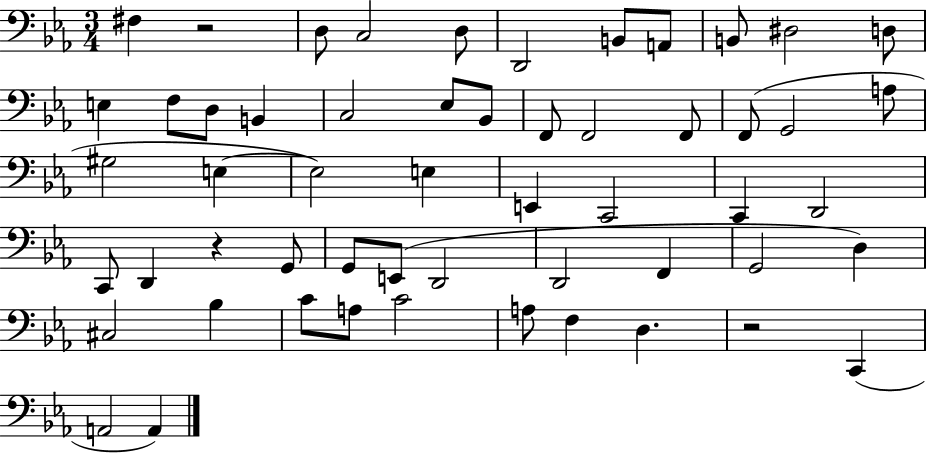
F#3/q R/h D3/e C3/h D3/e D2/h B2/e A2/e B2/e D#3/h D3/e E3/q F3/e D3/e B2/q C3/h Eb3/e Bb2/e F2/e F2/h F2/e F2/e G2/h A3/e G#3/h E3/q E3/h E3/q E2/q C2/h C2/q D2/h C2/e D2/q R/q G2/e G2/e E2/e D2/h D2/h F2/q G2/h D3/q C#3/h Bb3/q C4/e A3/e C4/h A3/e F3/q D3/q. R/h C2/q A2/h A2/q